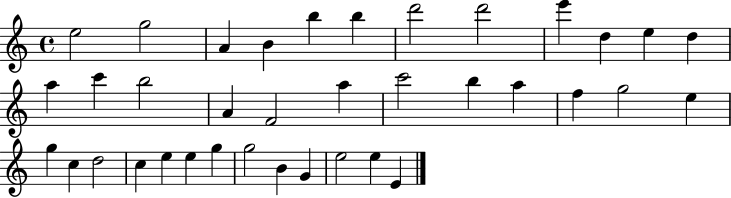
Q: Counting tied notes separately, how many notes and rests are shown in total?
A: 37